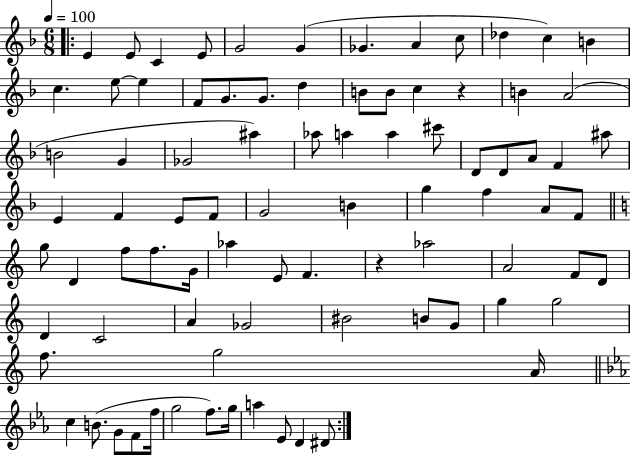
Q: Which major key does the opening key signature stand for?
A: F major